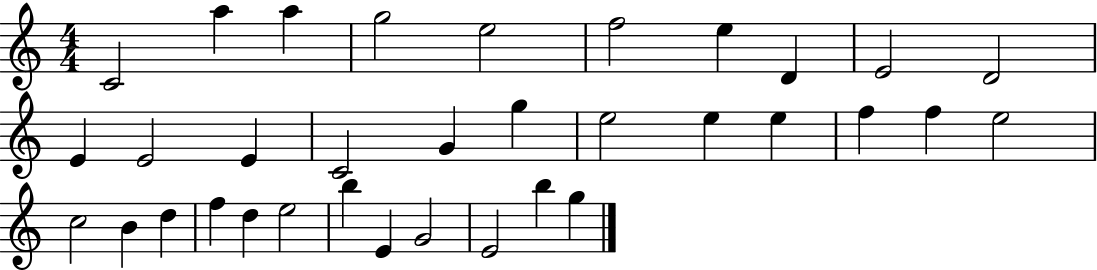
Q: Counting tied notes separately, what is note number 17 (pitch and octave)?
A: E5